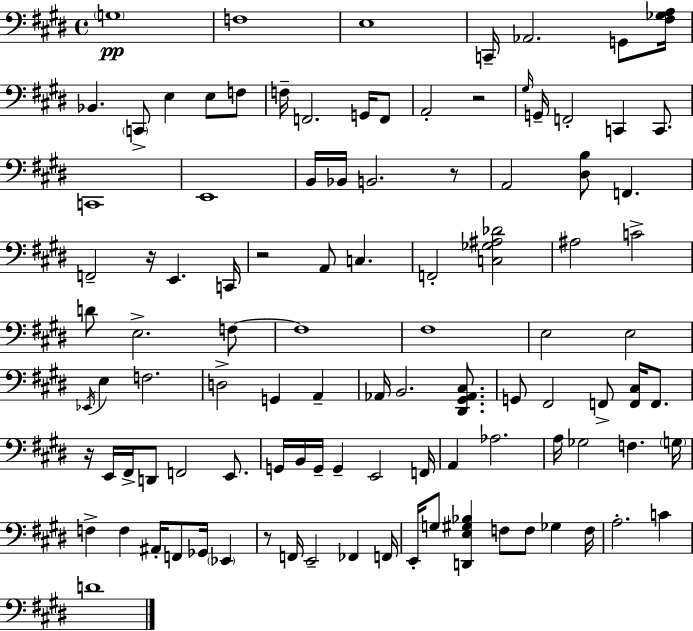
G3/w F3/w E3/w C2/s Ab2/h. G2/e [F#3,Gb3,A3]/s Bb2/q. C2/e E3/q E3/e F3/e F3/s F2/h. G2/s F2/e A2/h R/h {G#3/s} G2/s F2/h C2/q C2/e. C2/w E2/w B2/s Bb2/s B2/h. R/e A2/h [D#3,B3]/e F2/q. F2/h R/s E2/q. C2/s R/h A2/e C3/q. F2/h [C3,Gb3,A#3,Db4]/h A#3/h C4/h D4/e E3/h. F3/e F3/w F#3/w E3/h E3/h {Eb2/s} E3/q F3/h. D3/h G2/q A2/q Ab2/s B2/h. [D#2,G#2,Ab2,C#3]/e. G2/e F#2/h F2/e [F2,C#3]/s F2/e. R/s E2/s F#2/s D2/e F2/h E2/e. G2/s B2/s G2/s G2/q E2/h F2/s A2/q Ab3/h. A3/s Gb3/h F3/q. G3/s F3/q F3/q A#2/s F2/e Gb2/s Eb2/q R/e F2/s E2/h Fb2/q F2/s E2/s G3/e [D2,E3,G#3,Bb3]/q F3/e F3/e Gb3/q F3/s A3/h. C4/q D4/w